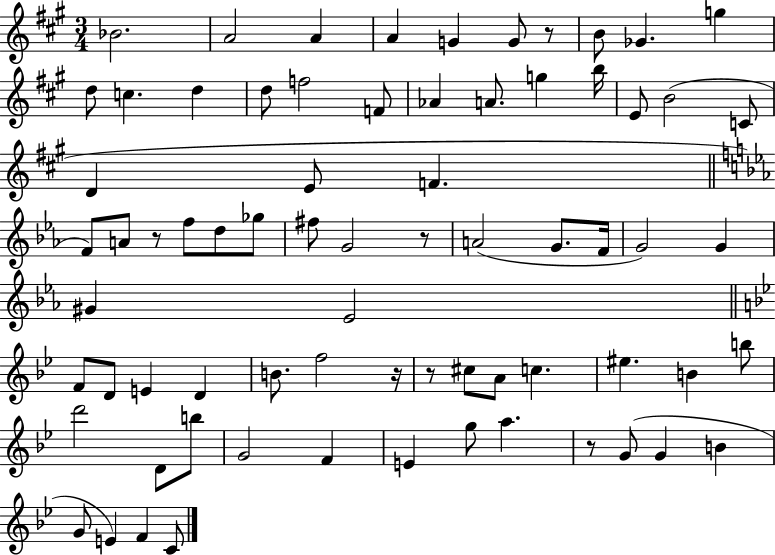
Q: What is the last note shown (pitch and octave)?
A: C4